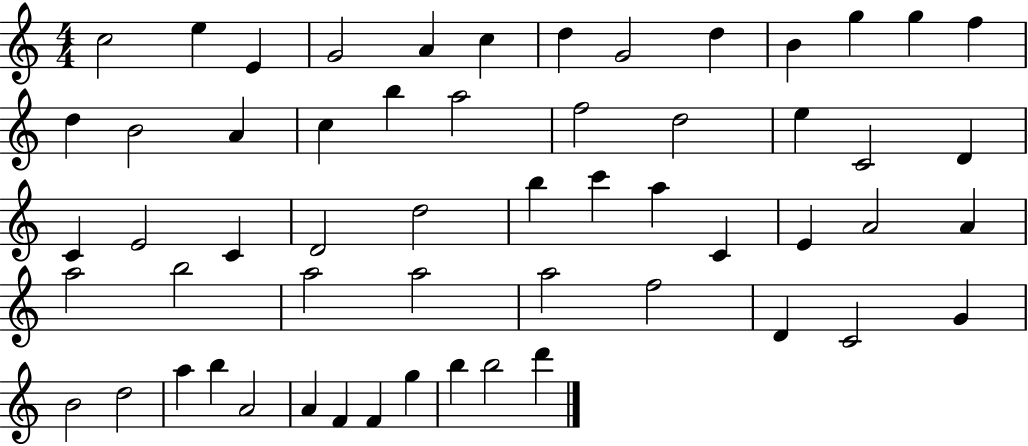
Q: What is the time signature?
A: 4/4